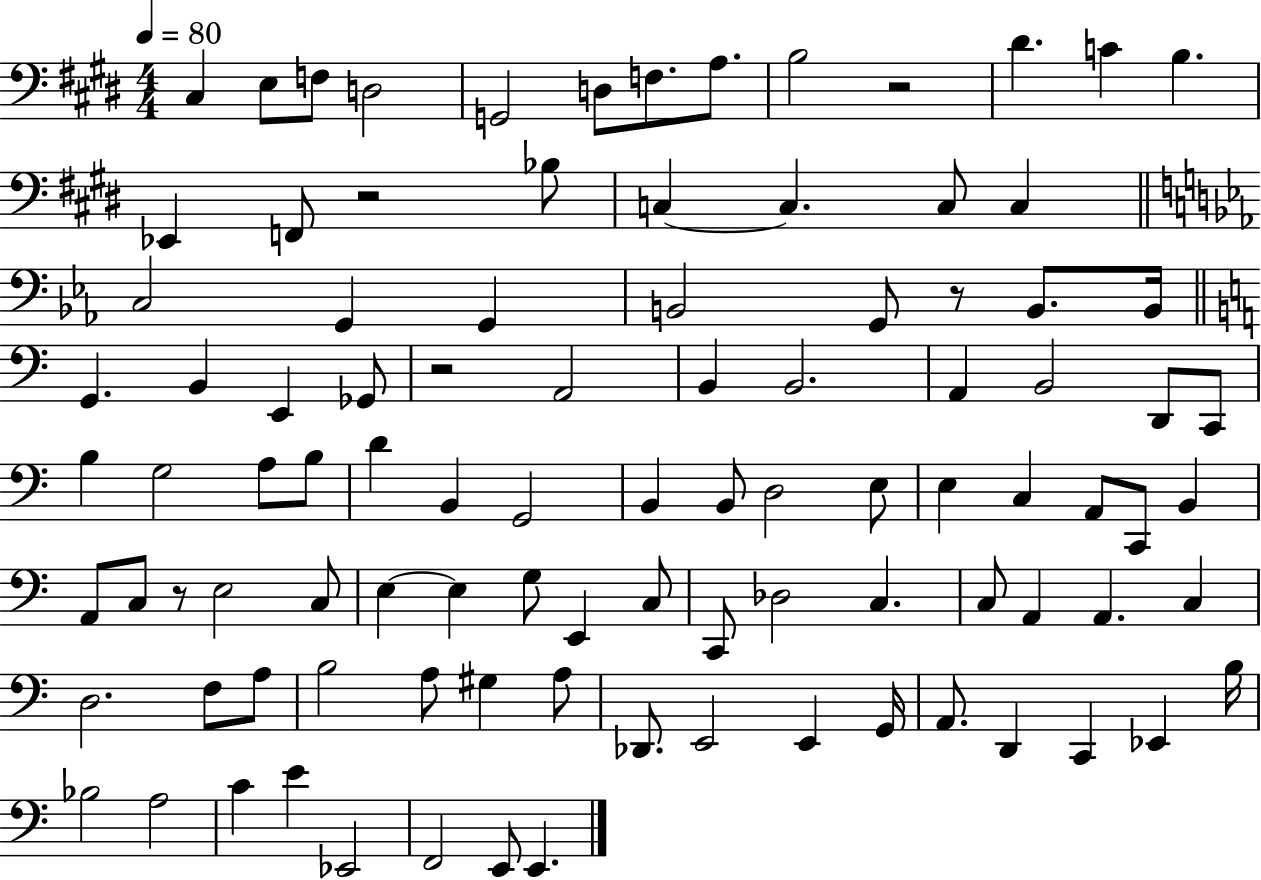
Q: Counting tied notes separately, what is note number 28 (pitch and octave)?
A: B2